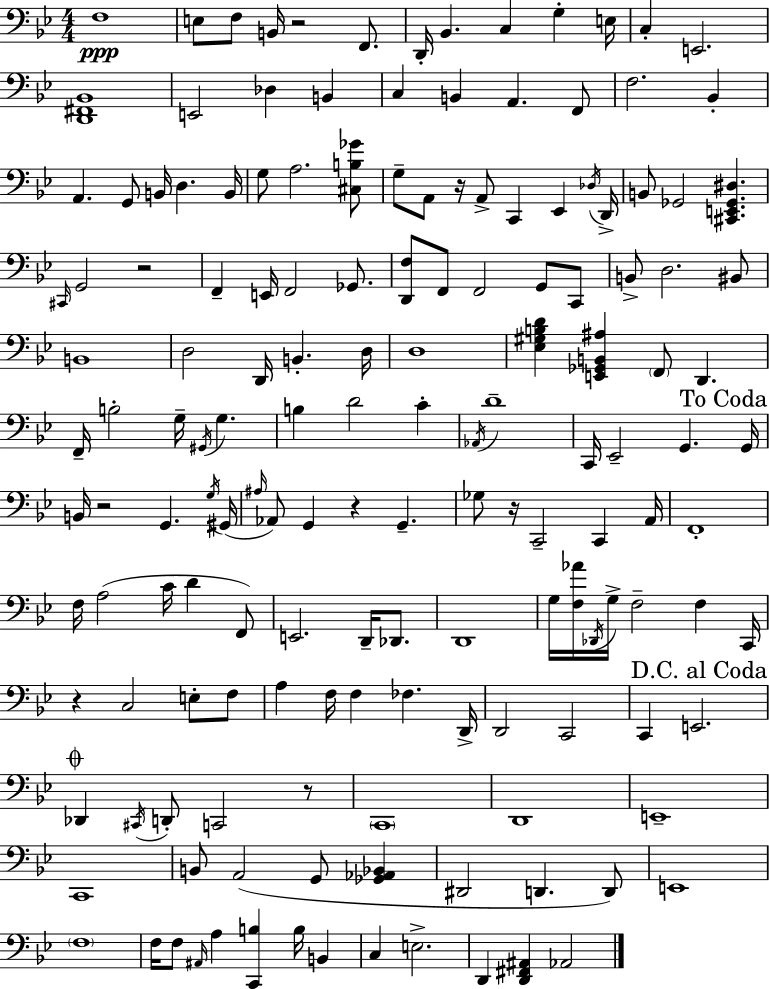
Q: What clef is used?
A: bass